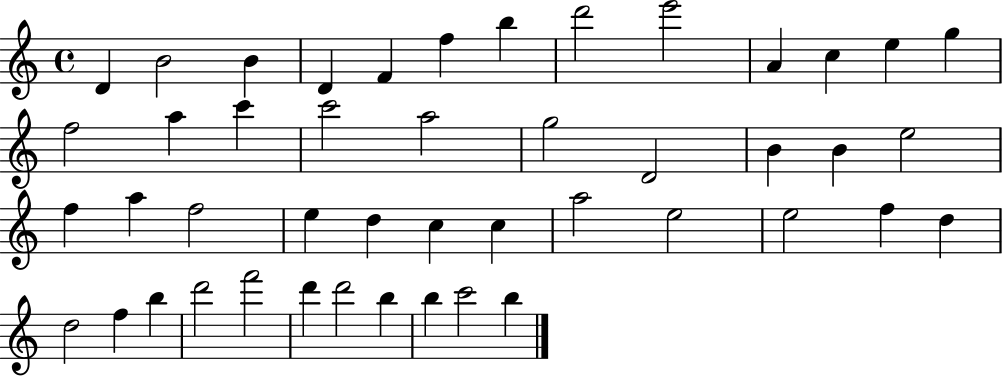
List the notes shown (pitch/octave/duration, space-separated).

D4/q B4/h B4/q D4/q F4/q F5/q B5/q D6/h E6/h A4/q C5/q E5/q G5/q F5/h A5/q C6/q C6/h A5/h G5/h D4/h B4/q B4/q E5/h F5/q A5/q F5/h E5/q D5/q C5/q C5/q A5/h E5/h E5/h F5/q D5/q D5/h F5/q B5/q D6/h F6/h D6/q D6/h B5/q B5/q C6/h B5/q